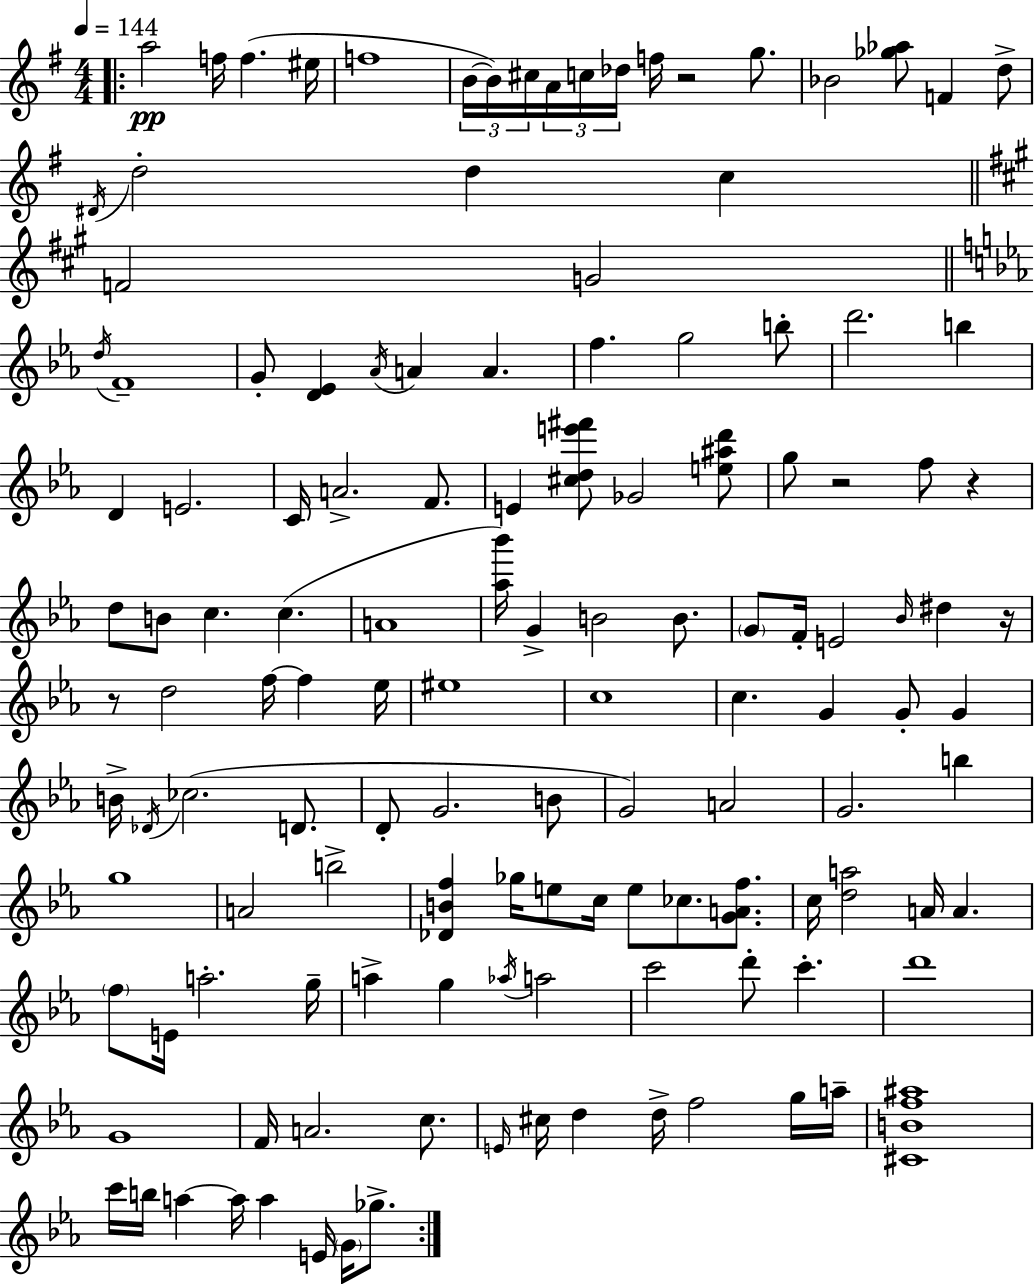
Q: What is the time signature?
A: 4/4